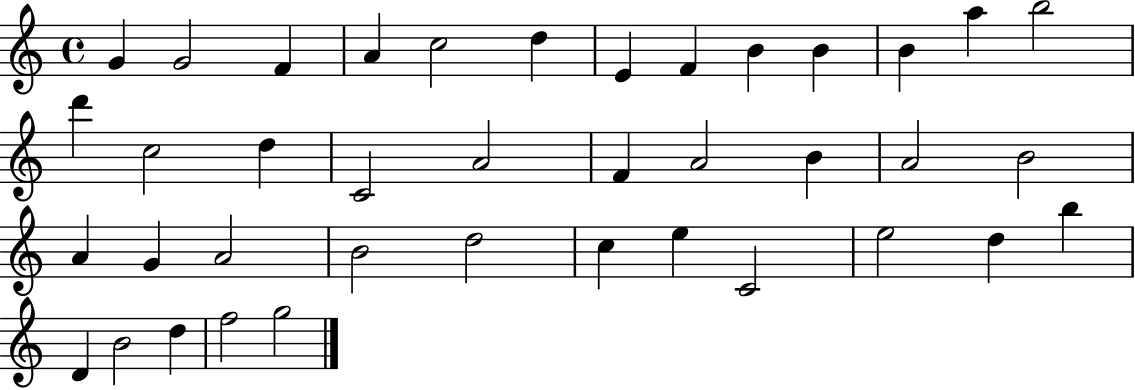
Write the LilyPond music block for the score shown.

{
  \clef treble
  \time 4/4
  \defaultTimeSignature
  \key c \major
  g'4 g'2 f'4 | a'4 c''2 d''4 | e'4 f'4 b'4 b'4 | b'4 a''4 b''2 | \break d'''4 c''2 d''4 | c'2 a'2 | f'4 a'2 b'4 | a'2 b'2 | \break a'4 g'4 a'2 | b'2 d''2 | c''4 e''4 c'2 | e''2 d''4 b''4 | \break d'4 b'2 d''4 | f''2 g''2 | \bar "|."
}